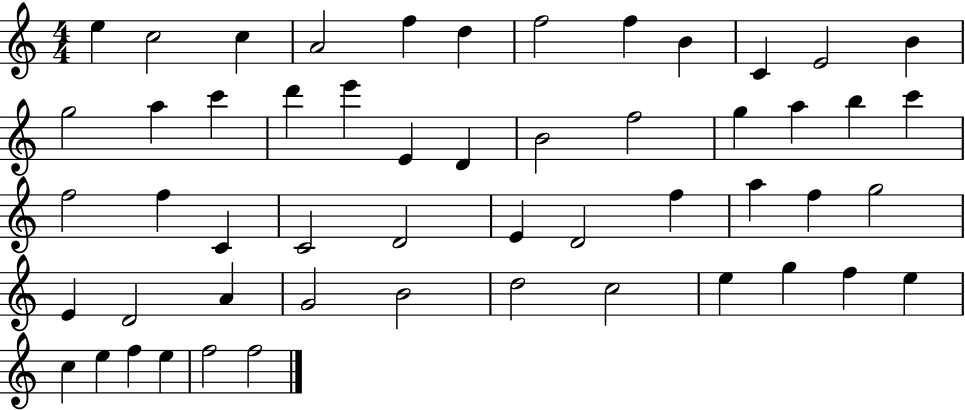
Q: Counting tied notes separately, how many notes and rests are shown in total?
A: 53